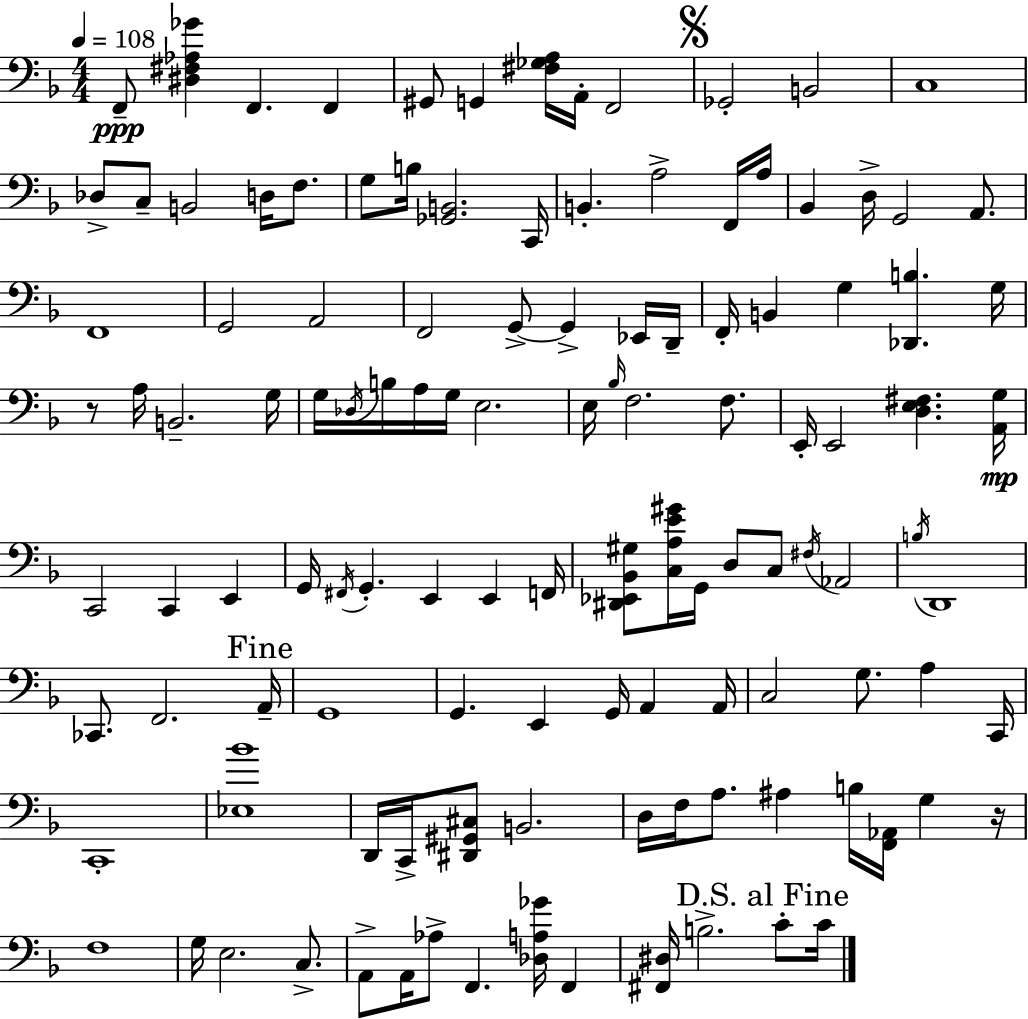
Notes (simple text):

F2/e [D#3,F#3,Ab3,Gb4]/q F2/q. F2/q G#2/e G2/q [F#3,Gb3,A3]/s A2/s F2/h Gb2/h B2/h C3/w Db3/e C3/e B2/h D3/s F3/e. G3/e B3/s [Gb2,B2]/h. C2/s B2/q. A3/h F2/s A3/s Bb2/q D3/s G2/h A2/e. F2/w G2/h A2/h F2/h G2/e G2/q Eb2/s D2/s F2/s B2/q G3/q [Db2,B3]/q. G3/s R/e A3/s B2/h. G3/s G3/s {Db3/s} B3/s A3/s G3/s E3/h. E3/s {Bb3/s} F3/h. F3/e. E2/s E2/h [D3,E3,F#3]/q. [A2,G3]/s C2/h C2/q E2/q G2/s {F#2/s} G2/q. E2/q E2/q F2/s [D#2,Eb2,Bb2,G#3]/e [C3,A3,E4,G#4]/s G2/s D3/e C3/e {F#3/s} Ab2/h {B3/s} D2/w Cb2/e. F2/h. A2/s G2/w G2/q. E2/q G2/s A2/q A2/s C3/h G3/e. A3/q C2/s C2/w [Eb3,Bb4]/w D2/s C2/s [D#2,G#2,C#3]/e B2/h. D3/s F3/s A3/e. A#3/q B3/s [F2,Ab2]/s G3/q R/s F3/w G3/s E3/h. C3/e. A2/e A2/s Ab3/e F2/q. [Db3,A3,Gb4]/s F2/q [F#2,D#3]/s B3/h. C4/e C4/s